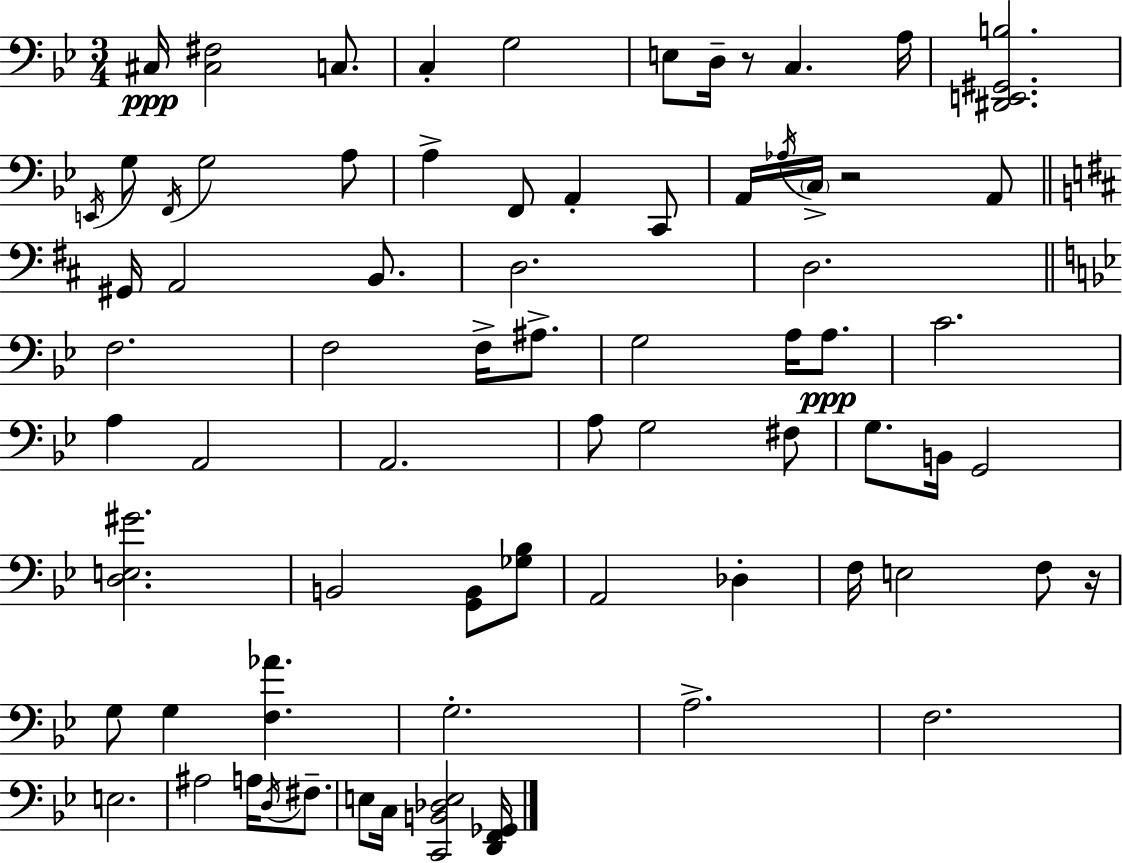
X:1
T:
M:3/4
L:1/8
K:Gm clef=bass
!ppp!^C,/2 [^C,^F,]4 =C,3/2 | .C,2 G,4 | =E, !tenuto!D,/2 z C,3 A,/2 | [^D,,=E,,^G,,=B,]6 |
{/=E,,/2} G, {/F,,/2} G,4 A, | !accent!A,2 F,, .A,,2 C,, | A,,/2 {/_A,/2} !accent!C,/2 z4 =A,, ||
K:D clef=bass
^G,,/2 A,,4 B,,3/2 | D,6 | D,6 ||
K:Gm clef=bass
F,6 | F,4 !accent!F,/2 !accent!^A,3/2 | G,4 A,/2 !ppp!A,3/2 | C6 |
A,2 A,,4 | A,,6 | A, G,4 ^F, | G,3/2 =B,,/2 G,,4 |
[D,=E,^G]6 | =B,,4 [G,,=B,,] [_G,_B,] | A,,4 ._D,2 | F,/2 =E,4 F, z/2 |
G, G,2 [F,_A]3 | .G,6 | !accent!A,6 | F,6 |
=E,6 | ^A,4 =A,/2 {/D,/2} !tenuto!^F,3/2 | =E, C,/2 [C,,=B,,_D,=E,]4 [=D,,F,,_G,,]/2 |]